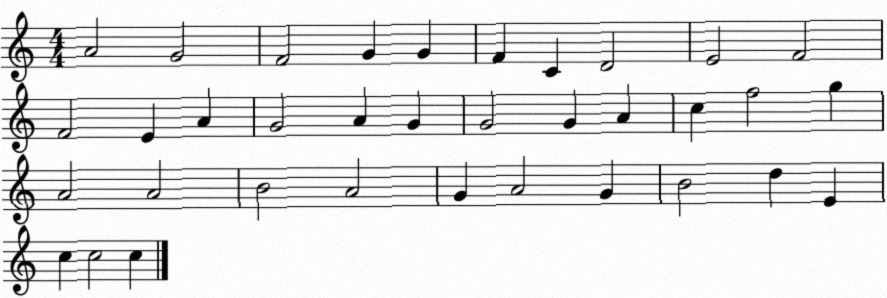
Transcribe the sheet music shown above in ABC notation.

X:1
T:
M:4/4
L:1/8
K:C
A4 G4 | F4 G2 G2 | F2 C2 D4 | E4 F4 |
F4 E2 A2 | G4 A2 G2 | G4 G2 A2 | c2 f4 g2 |
A4 A4 | B4 A4 | G2 A4 G2 | B4 d2 E2 |
c2 c4 c2 |]